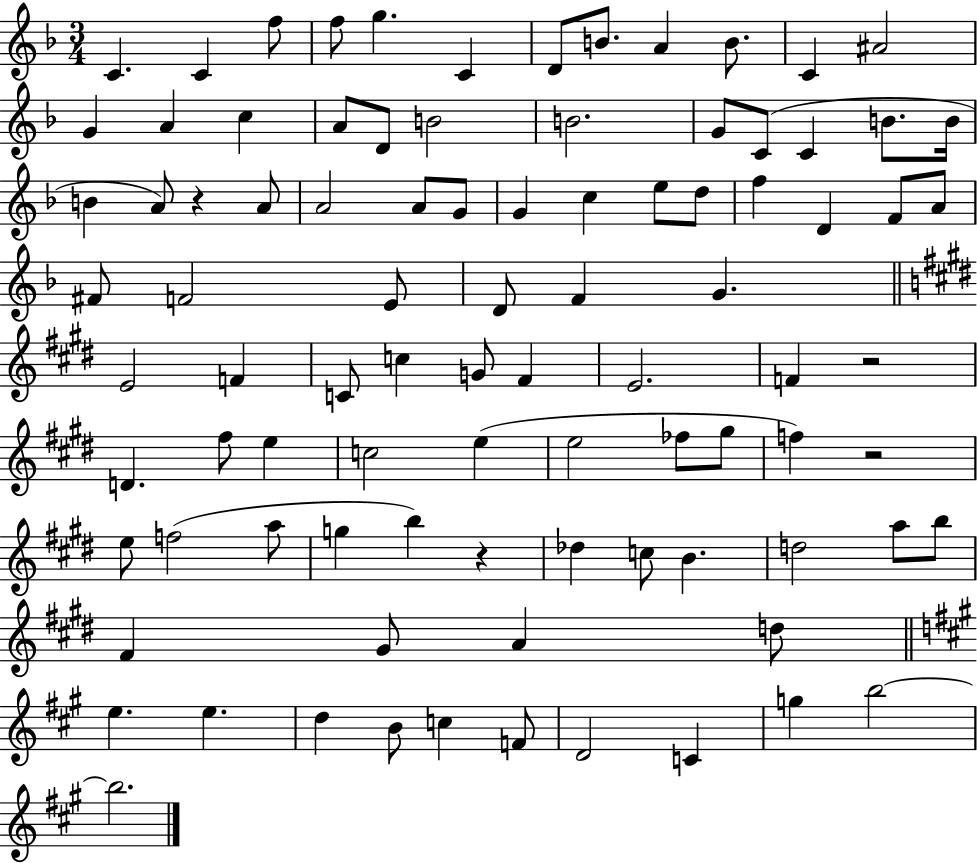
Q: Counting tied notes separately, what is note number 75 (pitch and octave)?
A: A4